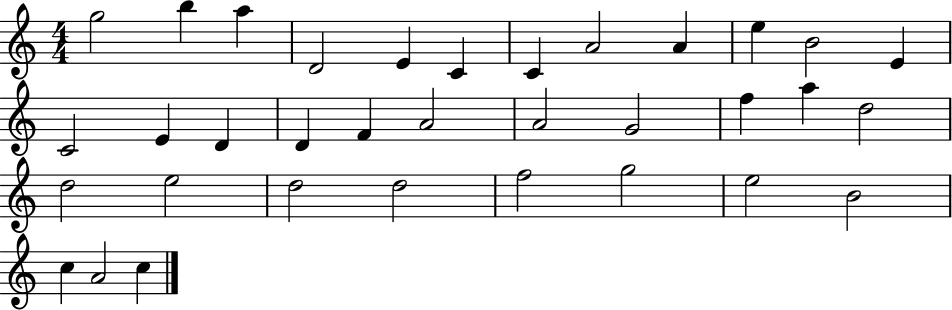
G5/h B5/q A5/q D4/h E4/q C4/q C4/q A4/h A4/q E5/q B4/h E4/q C4/h E4/q D4/q D4/q F4/q A4/h A4/h G4/h F5/q A5/q D5/h D5/h E5/h D5/h D5/h F5/h G5/h E5/h B4/h C5/q A4/h C5/q